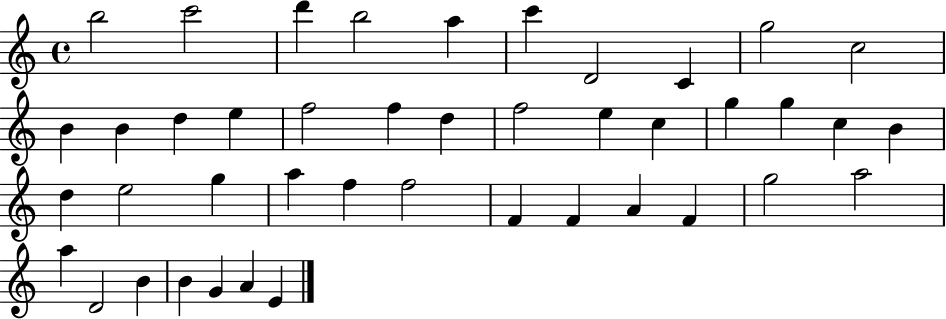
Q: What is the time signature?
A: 4/4